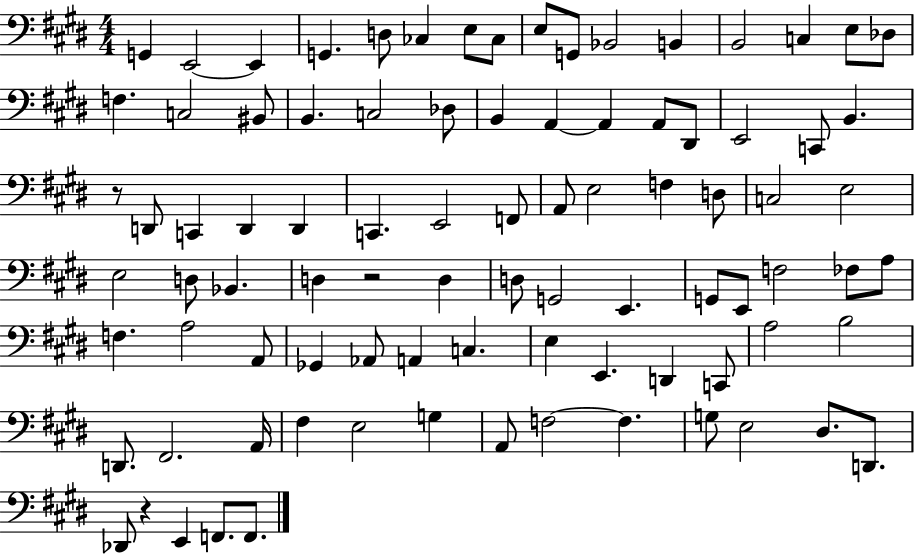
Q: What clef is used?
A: bass